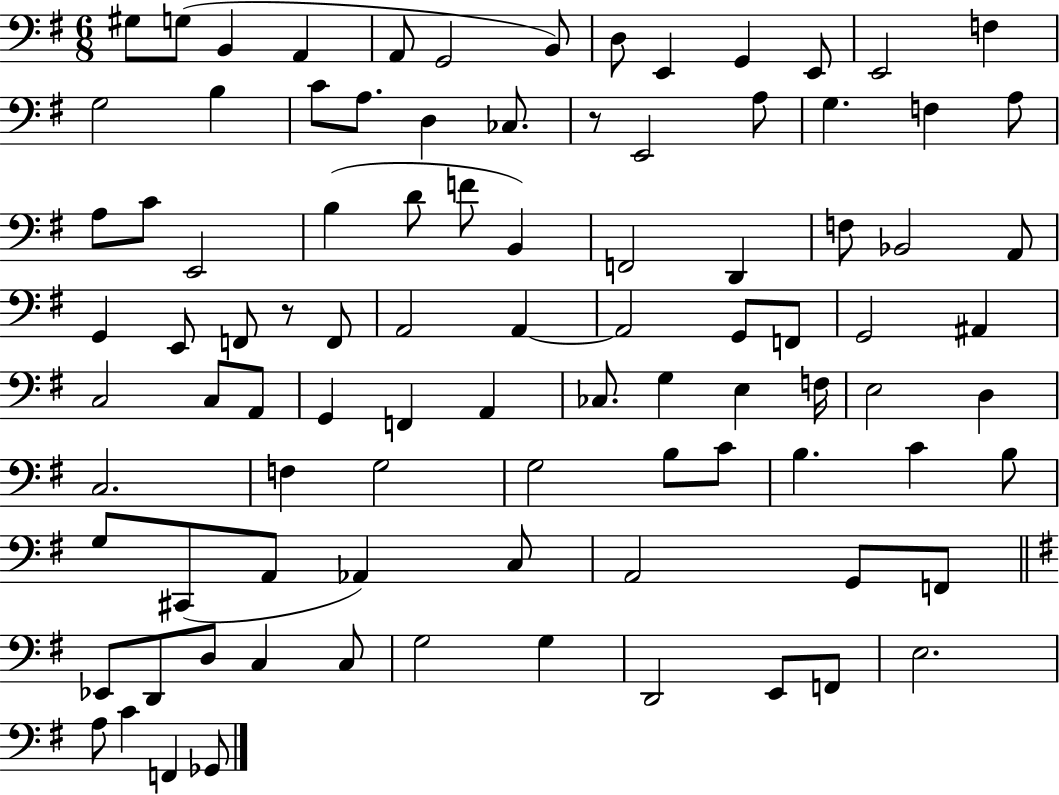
{
  \clef bass
  \numericTimeSignature
  \time 6/8
  \key g \major
  gis8 g8( b,4 a,4 | a,8 g,2 b,8) | d8 e,4 g,4 e,8 | e,2 f4 | \break g2 b4 | c'8 a8. d4 ces8. | r8 e,2 a8 | g4. f4 a8 | \break a8 c'8 e,2 | b4( d'8 f'8 b,4) | f,2 d,4 | f8 bes,2 a,8 | \break g,4 e,8 f,8 r8 f,8 | a,2 a,4~ | a,2 g,8 f,8 | g,2 ais,4 | \break c2 c8 a,8 | g,4 f,4 a,4 | ces8. g4 e4 f16 | e2 d4 | \break c2. | f4 g2 | g2 b8 c'8 | b4. c'4 b8 | \break g8 cis,8( a,8 aes,4) c8 | a,2 g,8 f,8 | \bar "||" \break \key g \major ees,8 d,8 d8 c4 c8 | g2 g4 | d,2 e,8 f,8 | e2. | \break a8 c'4 f,4 ges,8 | \bar "|."
}